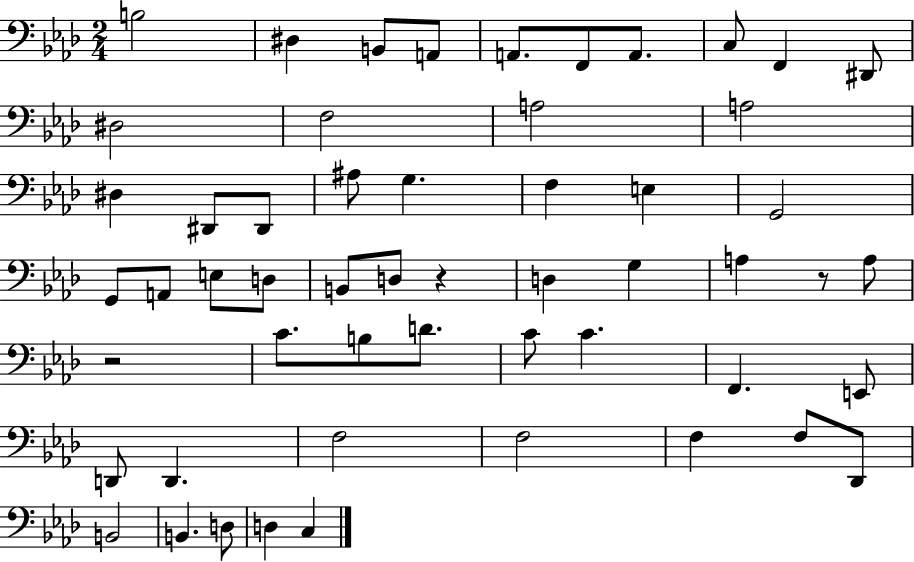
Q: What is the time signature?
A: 2/4